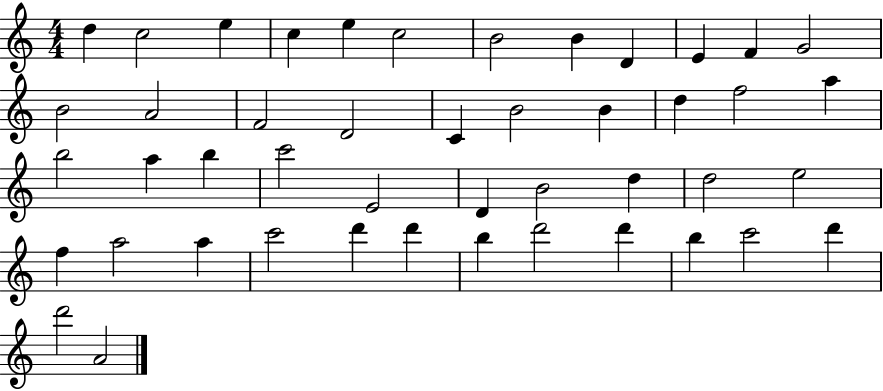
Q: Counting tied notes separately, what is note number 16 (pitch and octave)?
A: D4